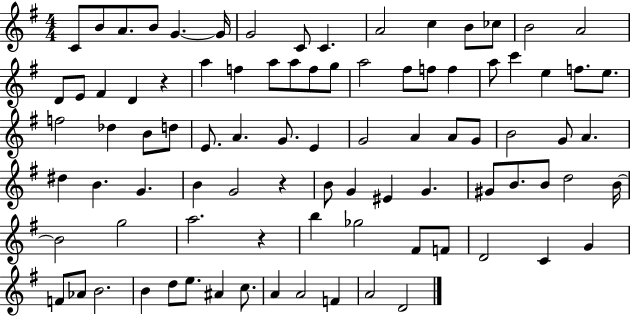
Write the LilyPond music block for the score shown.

{
  \clef treble
  \numericTimeSignature
  \time 4/4
  \key g \major
  c'8 b'8 a'8. b'8 g'4.~ g'16 | g'2 c'8 c'4. | a'2 c''4 b'8 ces''8 | b'2 a'2 | \break d'8 e'8 fis'4 d'4 r4 | a''4 f''4 a''8 a''8 f''8 g''8 | a''2 fis''8 f''8 f''4 | a''8 c'''4 e''4 f''8. e''8. | \break f''2 des''4 b'8 d''8 | e'8. a'4. g'8. e'4 | g'2 a'4 a'8 g'8 | b'2 g'8 a'4. | \break dis''4 b'4. g'4. | b'4 g'2 r4 | b'8 g'4 eis'4 g'4. | gis'8 b'8. b'8 d''2 b'16~ | \break b'2 g''2 | a''2. r4 | b''4 ges''2 fis'8 f'8 | d'2 c'4 g'4 | \break f'8 aes'8 b'2. | b'4 d''8 e''8. ais'4 c''8. | a'4 a'2 f'4 | a'2 d'2 | \break \bar "|."
}